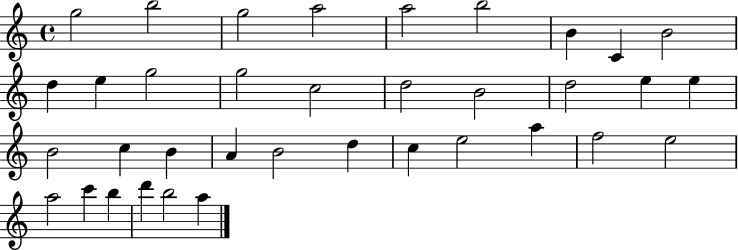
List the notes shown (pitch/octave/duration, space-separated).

G5/h B5/h G5/h A5/h A5/h B5/h B4/q C4/q B4/h D5/q E5/q G5/h G5/h C5/h D5/h B4/h D5/h E5/q E5/q B4/h C5/q B4/q A4/q B4/h D5/q C5/q E5/h A5/q F5/h E5/h A5/h C6/q B5/q D6/q B5/h A5/q